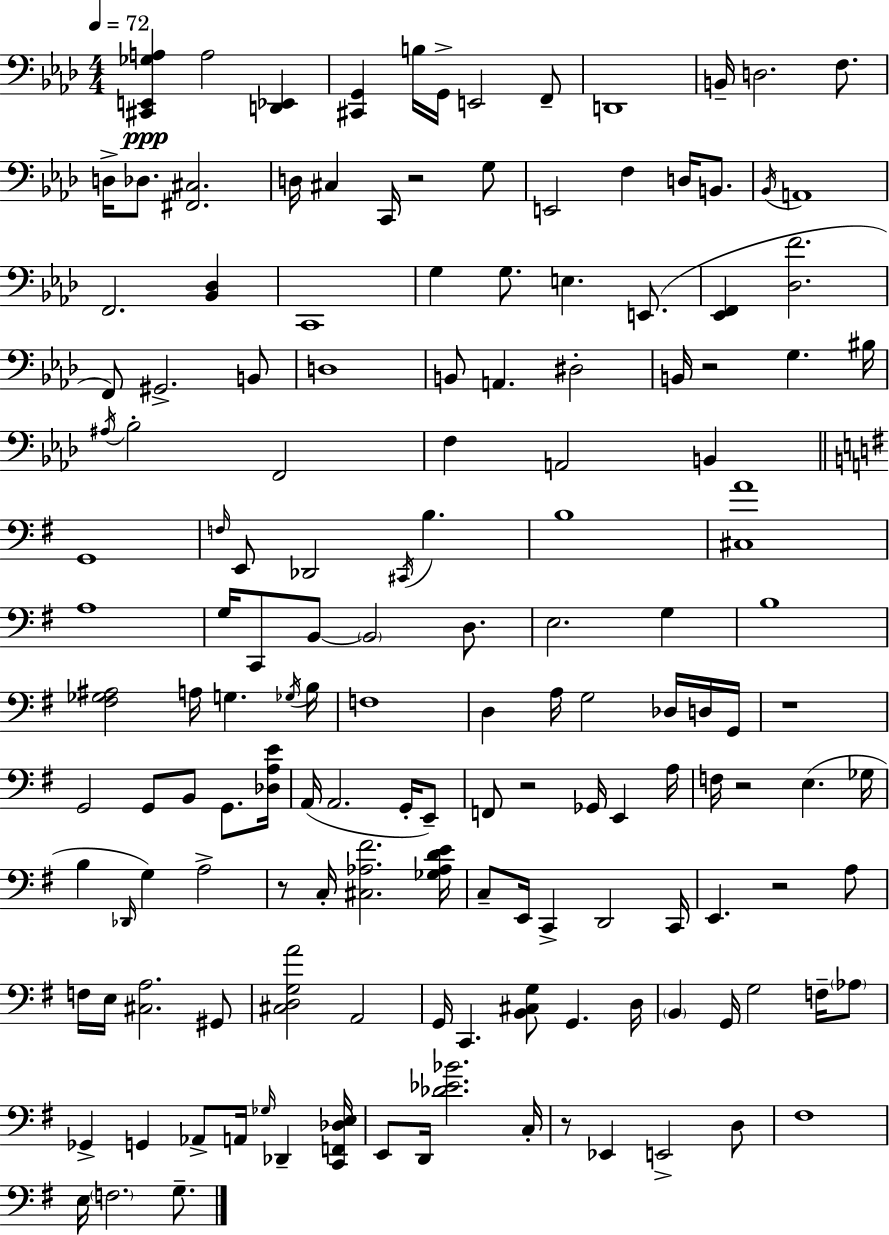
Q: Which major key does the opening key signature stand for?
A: Ab major